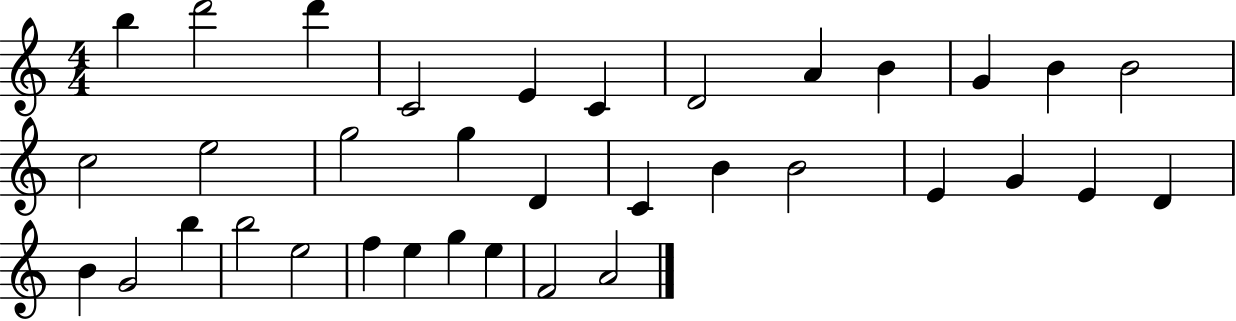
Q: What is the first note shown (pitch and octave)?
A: B5